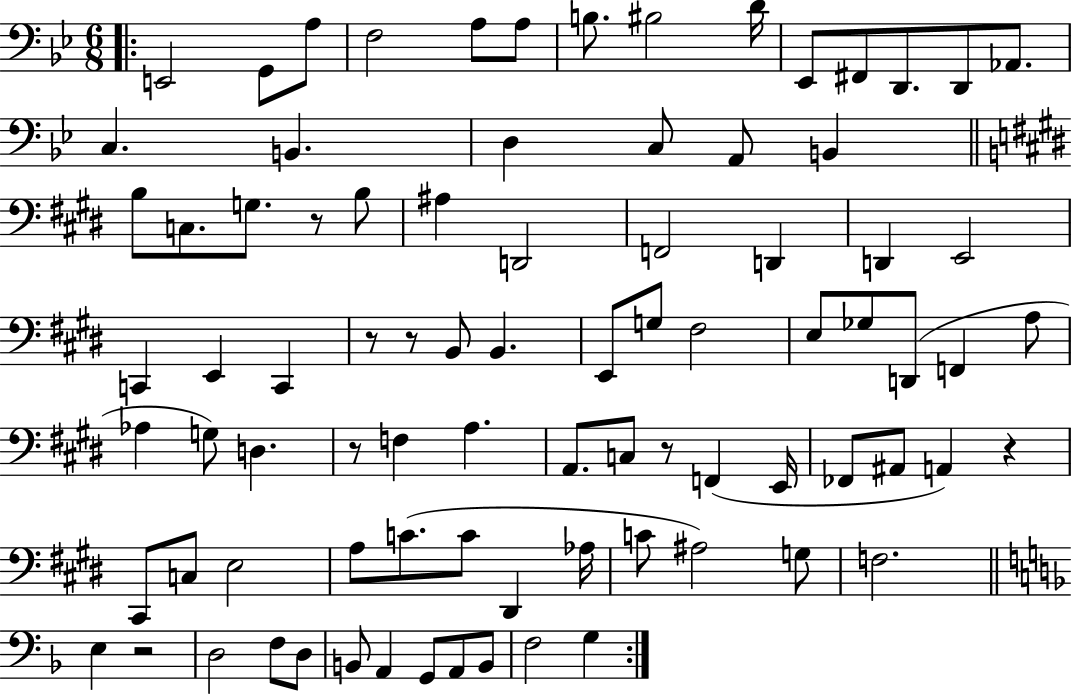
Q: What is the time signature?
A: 6/8